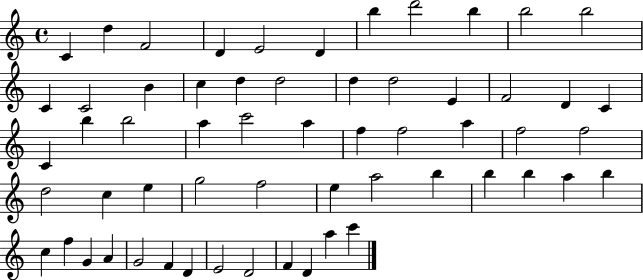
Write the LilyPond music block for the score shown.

{
  \clef treble
  \time 4/4
  \defaultTimeSignature
  \key c \major
  c'4 d''4 f'2 | d'4 e'2 d'4 | b''4 d'''2 b''4 | b''2 b''2 | \break c'4 c'2 b'4 | c''4 d''4 d''2 | d''4 d''2 e'4 | f'2 d'4 c'4 | \break c'4 b''4 b''2 | a''4 c'''2 a''4 | f''4 f''2 a''4 | f''2 f''2 | \break d''2 c''4 e''4 | g''2 f''2 | e''4 a''2 b''4 | b''4 b''4 a''4 b''4 | \break c''4 f''4 g'4 a'4 | g'2 f'4 d'4 | e'2 d'2 | f'4 d'4 a''4 c'''4 | \break \bar "|."
}